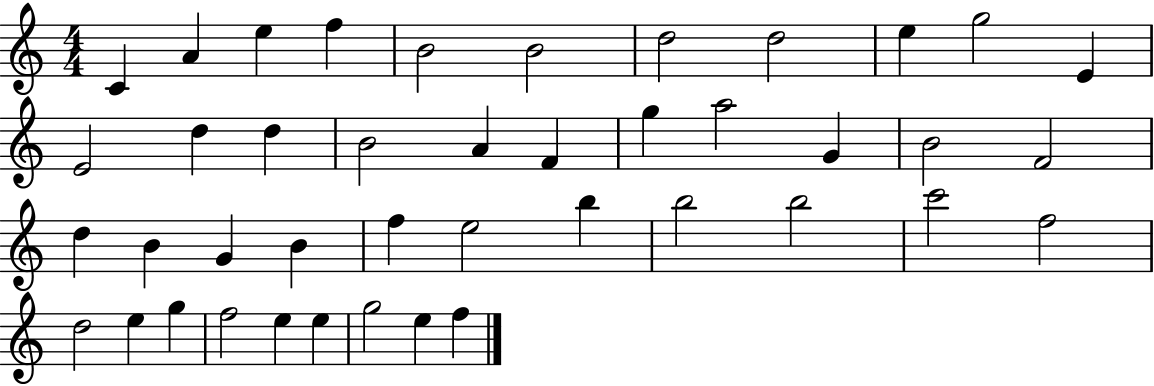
C4/q A4/q E5/q F5/q B4/h B4/h D5/h D5/h E5/q G5/h E4/q E4/h D5/q D5/q B4/h A4/q F4/q G5/q A5/h G4/q B4/h F4/h D5/q B4/q G4/q B4/q F5/q E5/h B5/q B5/h B5/h C6/h F5/h D5/h E5/q G5/q F5/h E5/q E5/q G5/h E5/q F5/q